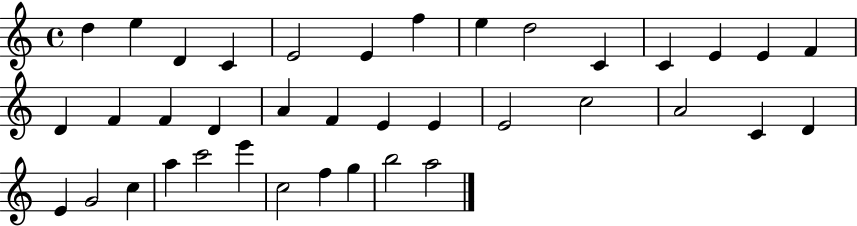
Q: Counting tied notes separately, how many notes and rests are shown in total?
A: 38